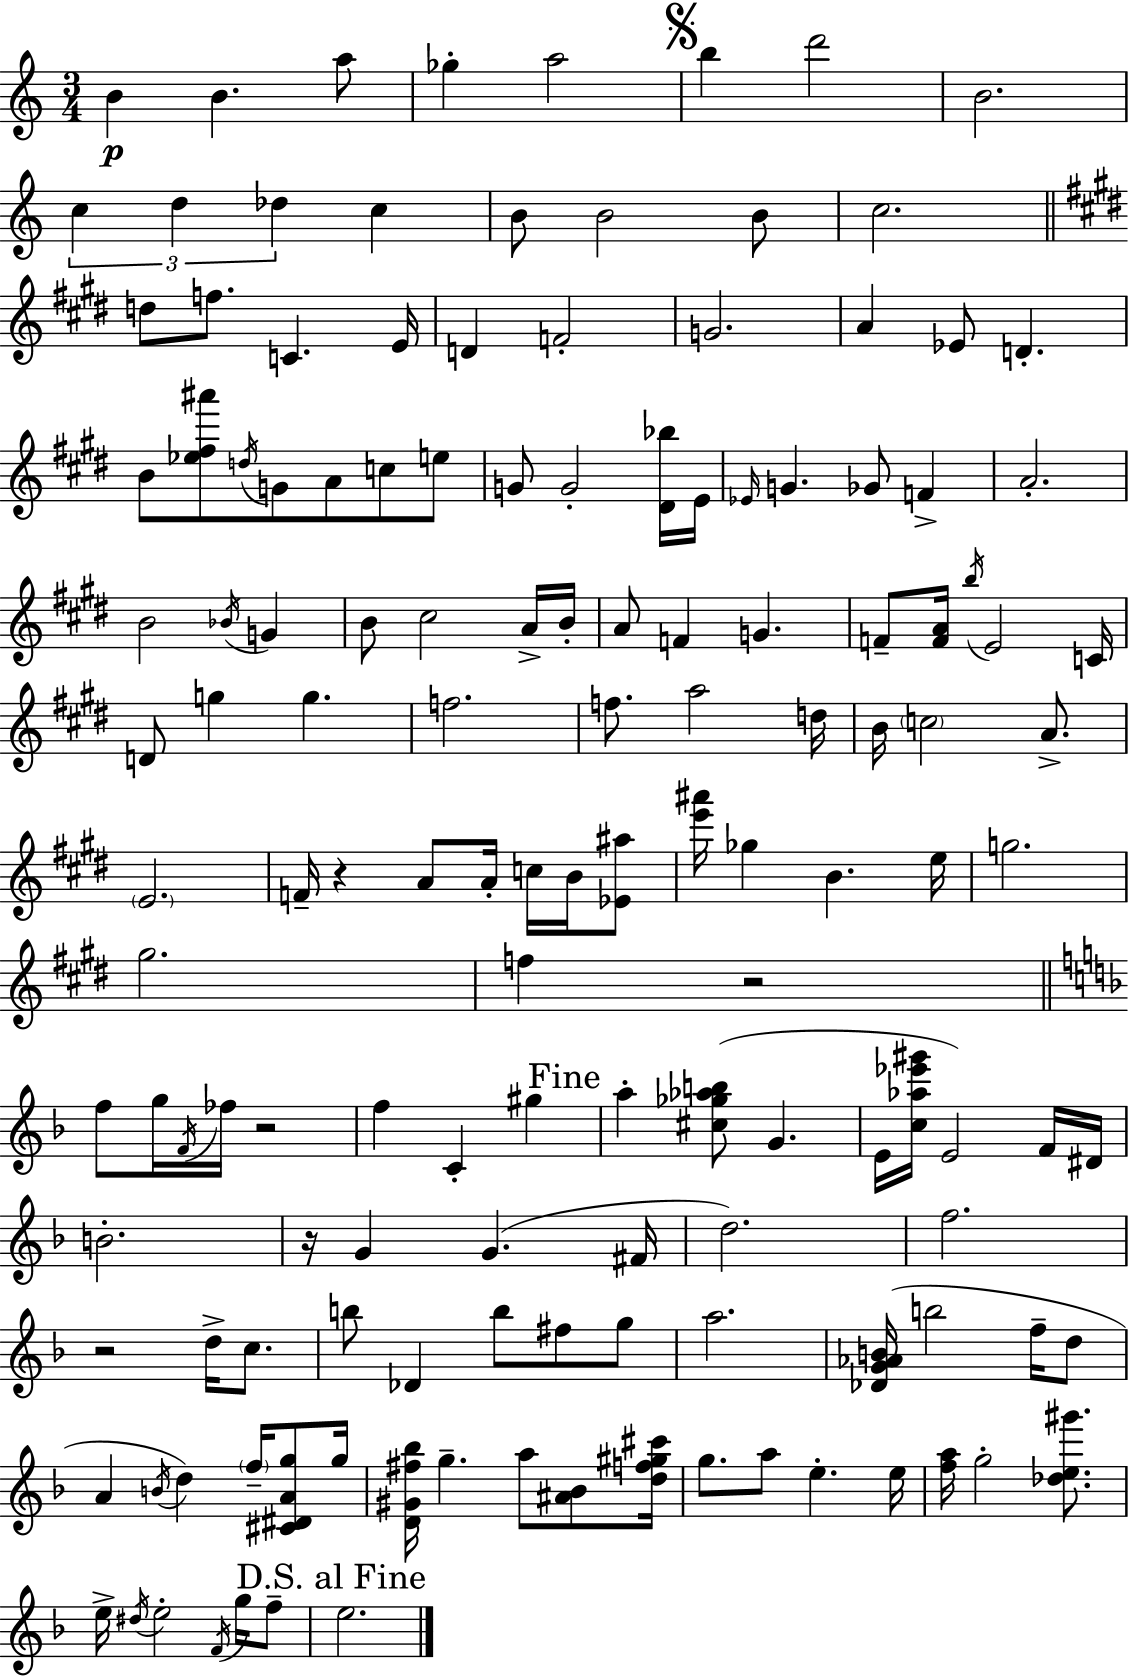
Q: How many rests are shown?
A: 5